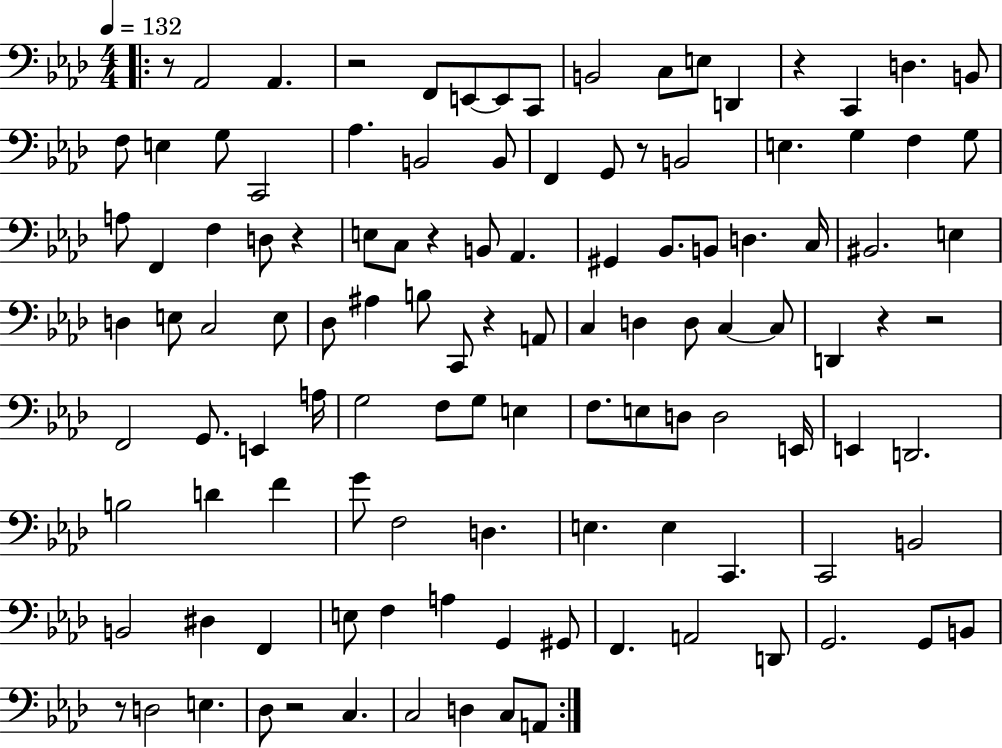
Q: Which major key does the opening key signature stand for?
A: Ab major